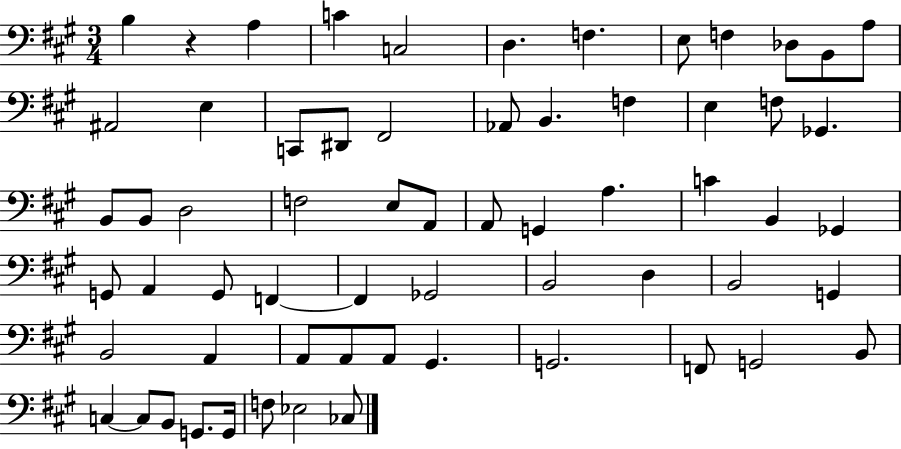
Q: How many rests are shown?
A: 1